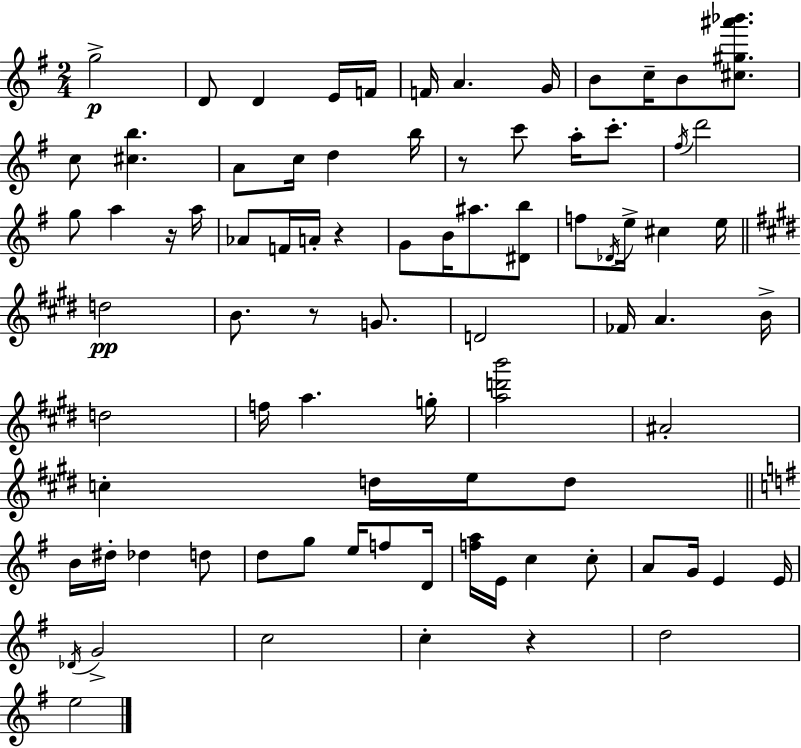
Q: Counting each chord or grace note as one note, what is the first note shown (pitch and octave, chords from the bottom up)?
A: G5